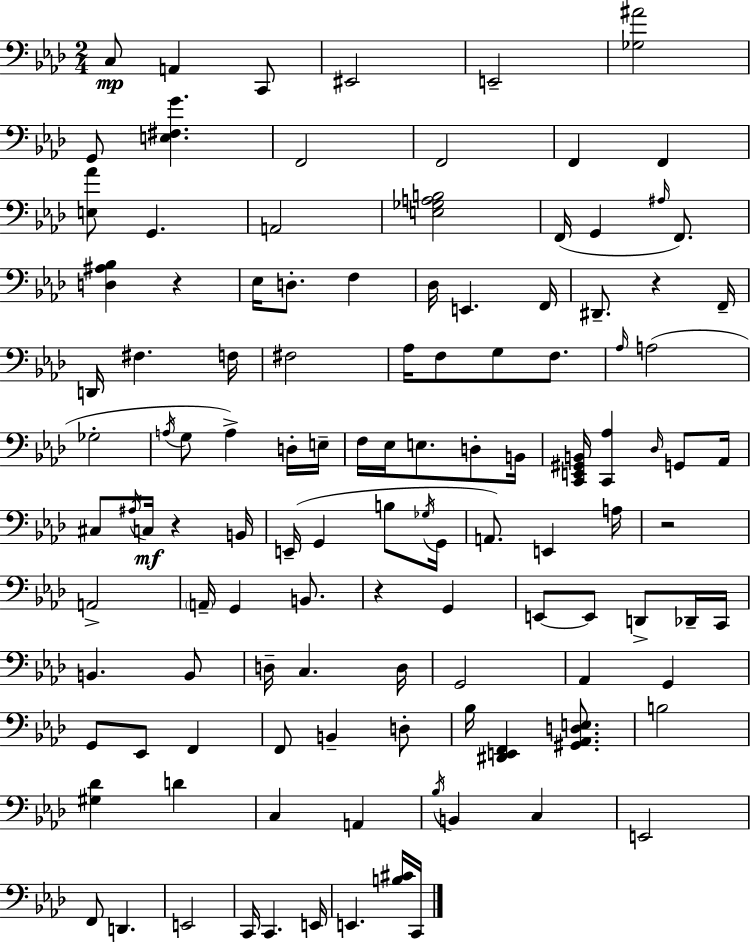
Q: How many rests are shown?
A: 5